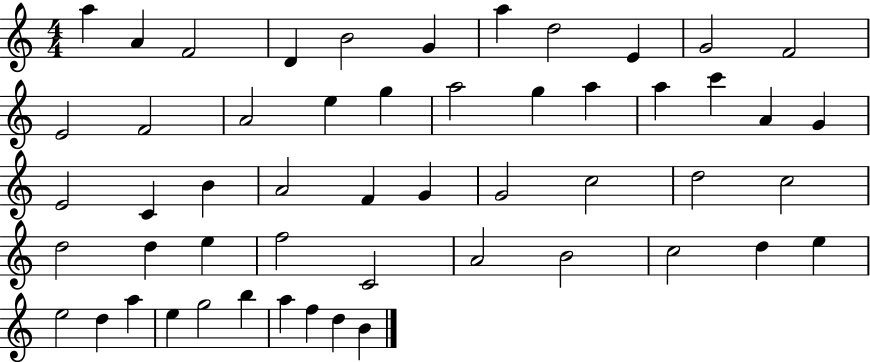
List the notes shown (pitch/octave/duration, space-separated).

A5/q A4/q F4/h D4/q B4/h G4/q A5/q D5/h E4/q G4/h F4/h E4/h F4/h A4/h E5/q G5/q A5/h G5/q A5/q A5/q C6/q A4/q G4/q E4/h C4/q B4/q A4/h F4/q G4/q G4/h C5/h D5/h C5/h D5/h D5/q E5/q F5/h C4/h A4/h B4/h C5/h D5/q E5/q E5/h D5/q A5/q E5/q G5/h B5/q A5/q F5/q D5/q B4/q